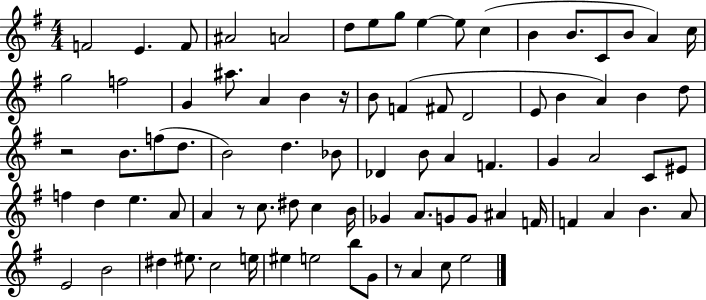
{
  \clef treble
  \numericTimeSignature
  \time 4/4
  \key g \major
  f'2 e'4. f'8 | ais'2 a'2 | d''8 e''8 g''8 e''4~ e''8 c''4( | b'4 b'8. c'8 b'8 a'4) c''16 | \break g''2 f''2 | g'4 ais''8. a'4 b'4 r16 | b'8 f'4( fis'8 d'2 | e'8 b'4 a'4) b'4 d''8 | \break r2 b'8. f''8( d''8. | b'2) d''4. bes'8 | des'4 b'8 a'4 f'4. | g'4 a'2 c'8 eis'8 | \break f''4 d''4 e''4. a'8 | a'4 r8 c''8. dis''8 c''4 b'16 | ges'4 a'8. g'8 g'8 ais'4 f'16 | f'4 a'4 b'4. a'8 | \break e'2 b'2 | dis''4 eis''8. c''2 e''16 | eis''4 e''2 b''8 g'8 | r8 a'4 c''8 e''2 | \break \bar "|."
}